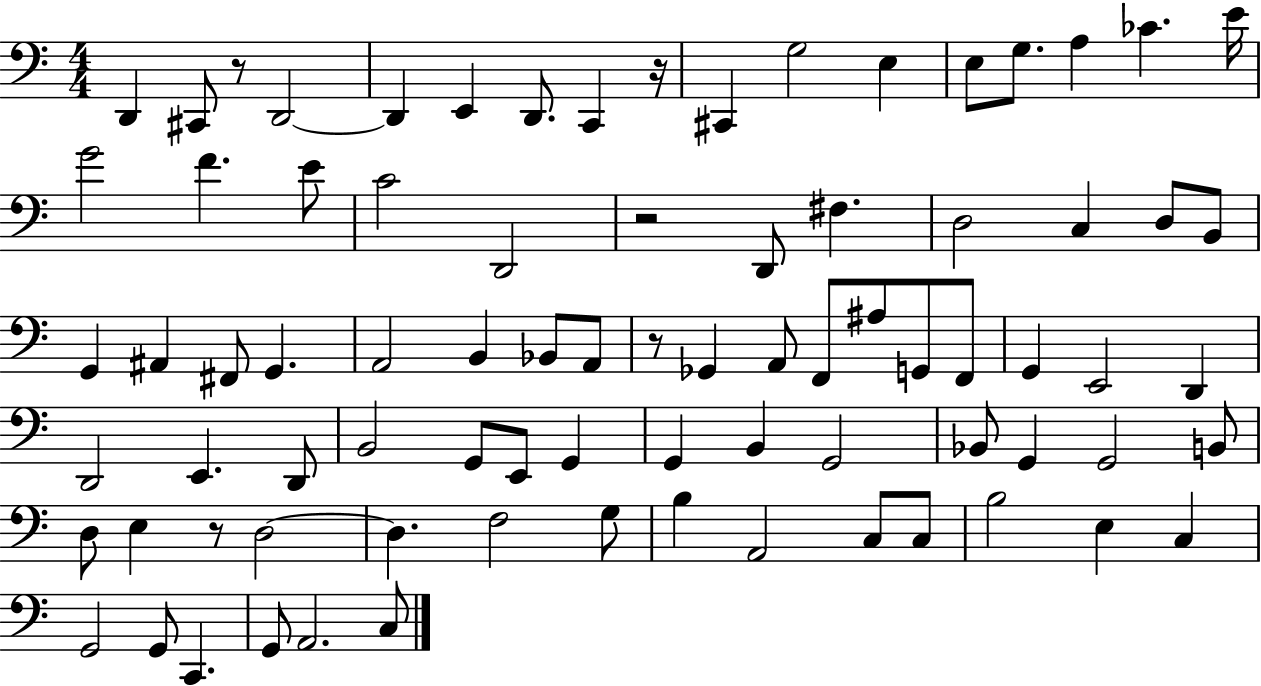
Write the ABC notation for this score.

X:1
T:
M:4/4
L:1/8
K:C clef=bass
D,,2 ^C,, z D,,4- | D,,2 E,,2 D,,3/2 C,,2 z/2 | ^C,,2 G,4 E,2 | E, G,3/2 A,2 _C3 E/2 |
G4 F3 E | C4 D,,4 | z4 D,, ^F,3 | D,4 C,2 D, B,, |
G,,2 ^A,,2 ^F,, G,,3 | A,,4 B,,2 _B,, A,, | z _G,,2 A,, F,, ^A, =G,, F,, | G,,2 E,,4 D,,2 |
D,,4 E,,3 D,, | B,,4 G,, E,, G,,2 | G,,2 B,,2 G,,4 | _B,, G,,2 G,,4 =B,, |
D, E,2 z D,4- | D,3 F,4 G, | B,2 A,,4 C, C, | B,4 E,2 C,2 |
G,,4 G,, C,,3 | G,, A,,6 C, |]